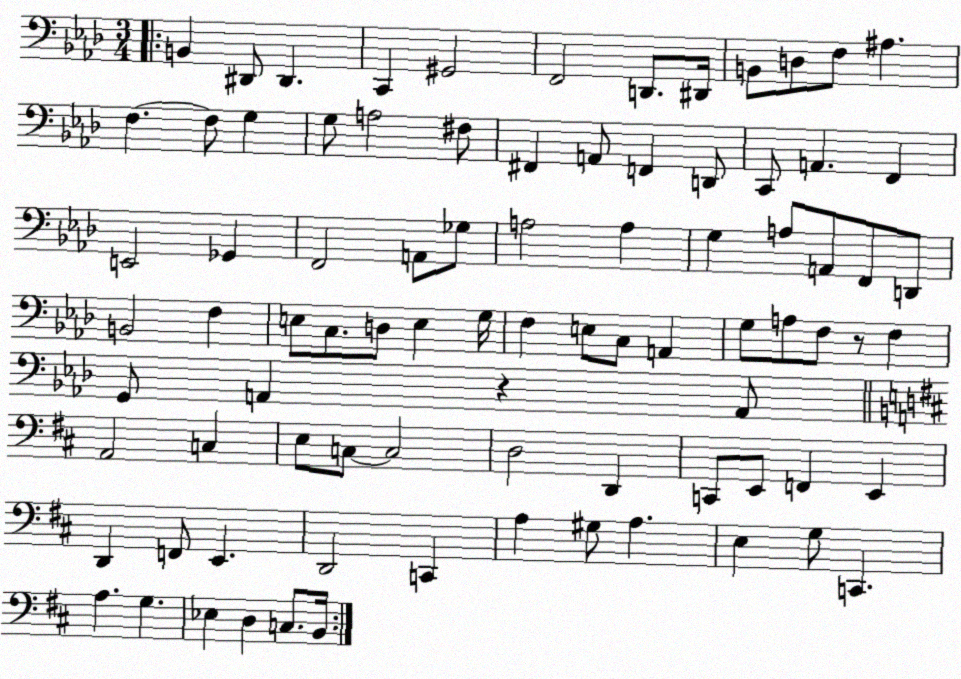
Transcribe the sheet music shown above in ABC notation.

X:1
T:
M:3/4
L:1/8
K:Ab clef=bass
|: =B,,2 ^D,, ^D,,3 | C,,2 ^G,,4 | F,,4 =D,,3/2 ^D,,/2 | =B,, =D, F, ^A,3 |
F,3- F, G,2 | G, =A,4 ^F, | ^F,,2 =A,, =F,,2 =D,, | C,, =A,,3 F,,2 |
=E,,4 _G,,2 | F,,4 =A,, _G, | =A,4 =A,2 | G,2 =A, =A,, F,, =D,, |
=B,,4 F,2 | =E, C,3/2 =D, =E,2 G,/2 | F,2 =E, C, =A,,2 | G, =A, F, z F,2 |
G,, =A,,2 z2 =A,, ||
K:D clef=bass
A,,4 =C,2 | E, =C,- =C,4 | D,4 D,,2 | =C,, E,, =F,,2 E,,2 |
D,,2 =F,, E,,3 | D,,4 =C,,2 | A,2 ^G, A,3 | E,2 G, =C,,3 |
A,3 G,3 | _E,2 D,2 =C,3/2 B,,/2 :|